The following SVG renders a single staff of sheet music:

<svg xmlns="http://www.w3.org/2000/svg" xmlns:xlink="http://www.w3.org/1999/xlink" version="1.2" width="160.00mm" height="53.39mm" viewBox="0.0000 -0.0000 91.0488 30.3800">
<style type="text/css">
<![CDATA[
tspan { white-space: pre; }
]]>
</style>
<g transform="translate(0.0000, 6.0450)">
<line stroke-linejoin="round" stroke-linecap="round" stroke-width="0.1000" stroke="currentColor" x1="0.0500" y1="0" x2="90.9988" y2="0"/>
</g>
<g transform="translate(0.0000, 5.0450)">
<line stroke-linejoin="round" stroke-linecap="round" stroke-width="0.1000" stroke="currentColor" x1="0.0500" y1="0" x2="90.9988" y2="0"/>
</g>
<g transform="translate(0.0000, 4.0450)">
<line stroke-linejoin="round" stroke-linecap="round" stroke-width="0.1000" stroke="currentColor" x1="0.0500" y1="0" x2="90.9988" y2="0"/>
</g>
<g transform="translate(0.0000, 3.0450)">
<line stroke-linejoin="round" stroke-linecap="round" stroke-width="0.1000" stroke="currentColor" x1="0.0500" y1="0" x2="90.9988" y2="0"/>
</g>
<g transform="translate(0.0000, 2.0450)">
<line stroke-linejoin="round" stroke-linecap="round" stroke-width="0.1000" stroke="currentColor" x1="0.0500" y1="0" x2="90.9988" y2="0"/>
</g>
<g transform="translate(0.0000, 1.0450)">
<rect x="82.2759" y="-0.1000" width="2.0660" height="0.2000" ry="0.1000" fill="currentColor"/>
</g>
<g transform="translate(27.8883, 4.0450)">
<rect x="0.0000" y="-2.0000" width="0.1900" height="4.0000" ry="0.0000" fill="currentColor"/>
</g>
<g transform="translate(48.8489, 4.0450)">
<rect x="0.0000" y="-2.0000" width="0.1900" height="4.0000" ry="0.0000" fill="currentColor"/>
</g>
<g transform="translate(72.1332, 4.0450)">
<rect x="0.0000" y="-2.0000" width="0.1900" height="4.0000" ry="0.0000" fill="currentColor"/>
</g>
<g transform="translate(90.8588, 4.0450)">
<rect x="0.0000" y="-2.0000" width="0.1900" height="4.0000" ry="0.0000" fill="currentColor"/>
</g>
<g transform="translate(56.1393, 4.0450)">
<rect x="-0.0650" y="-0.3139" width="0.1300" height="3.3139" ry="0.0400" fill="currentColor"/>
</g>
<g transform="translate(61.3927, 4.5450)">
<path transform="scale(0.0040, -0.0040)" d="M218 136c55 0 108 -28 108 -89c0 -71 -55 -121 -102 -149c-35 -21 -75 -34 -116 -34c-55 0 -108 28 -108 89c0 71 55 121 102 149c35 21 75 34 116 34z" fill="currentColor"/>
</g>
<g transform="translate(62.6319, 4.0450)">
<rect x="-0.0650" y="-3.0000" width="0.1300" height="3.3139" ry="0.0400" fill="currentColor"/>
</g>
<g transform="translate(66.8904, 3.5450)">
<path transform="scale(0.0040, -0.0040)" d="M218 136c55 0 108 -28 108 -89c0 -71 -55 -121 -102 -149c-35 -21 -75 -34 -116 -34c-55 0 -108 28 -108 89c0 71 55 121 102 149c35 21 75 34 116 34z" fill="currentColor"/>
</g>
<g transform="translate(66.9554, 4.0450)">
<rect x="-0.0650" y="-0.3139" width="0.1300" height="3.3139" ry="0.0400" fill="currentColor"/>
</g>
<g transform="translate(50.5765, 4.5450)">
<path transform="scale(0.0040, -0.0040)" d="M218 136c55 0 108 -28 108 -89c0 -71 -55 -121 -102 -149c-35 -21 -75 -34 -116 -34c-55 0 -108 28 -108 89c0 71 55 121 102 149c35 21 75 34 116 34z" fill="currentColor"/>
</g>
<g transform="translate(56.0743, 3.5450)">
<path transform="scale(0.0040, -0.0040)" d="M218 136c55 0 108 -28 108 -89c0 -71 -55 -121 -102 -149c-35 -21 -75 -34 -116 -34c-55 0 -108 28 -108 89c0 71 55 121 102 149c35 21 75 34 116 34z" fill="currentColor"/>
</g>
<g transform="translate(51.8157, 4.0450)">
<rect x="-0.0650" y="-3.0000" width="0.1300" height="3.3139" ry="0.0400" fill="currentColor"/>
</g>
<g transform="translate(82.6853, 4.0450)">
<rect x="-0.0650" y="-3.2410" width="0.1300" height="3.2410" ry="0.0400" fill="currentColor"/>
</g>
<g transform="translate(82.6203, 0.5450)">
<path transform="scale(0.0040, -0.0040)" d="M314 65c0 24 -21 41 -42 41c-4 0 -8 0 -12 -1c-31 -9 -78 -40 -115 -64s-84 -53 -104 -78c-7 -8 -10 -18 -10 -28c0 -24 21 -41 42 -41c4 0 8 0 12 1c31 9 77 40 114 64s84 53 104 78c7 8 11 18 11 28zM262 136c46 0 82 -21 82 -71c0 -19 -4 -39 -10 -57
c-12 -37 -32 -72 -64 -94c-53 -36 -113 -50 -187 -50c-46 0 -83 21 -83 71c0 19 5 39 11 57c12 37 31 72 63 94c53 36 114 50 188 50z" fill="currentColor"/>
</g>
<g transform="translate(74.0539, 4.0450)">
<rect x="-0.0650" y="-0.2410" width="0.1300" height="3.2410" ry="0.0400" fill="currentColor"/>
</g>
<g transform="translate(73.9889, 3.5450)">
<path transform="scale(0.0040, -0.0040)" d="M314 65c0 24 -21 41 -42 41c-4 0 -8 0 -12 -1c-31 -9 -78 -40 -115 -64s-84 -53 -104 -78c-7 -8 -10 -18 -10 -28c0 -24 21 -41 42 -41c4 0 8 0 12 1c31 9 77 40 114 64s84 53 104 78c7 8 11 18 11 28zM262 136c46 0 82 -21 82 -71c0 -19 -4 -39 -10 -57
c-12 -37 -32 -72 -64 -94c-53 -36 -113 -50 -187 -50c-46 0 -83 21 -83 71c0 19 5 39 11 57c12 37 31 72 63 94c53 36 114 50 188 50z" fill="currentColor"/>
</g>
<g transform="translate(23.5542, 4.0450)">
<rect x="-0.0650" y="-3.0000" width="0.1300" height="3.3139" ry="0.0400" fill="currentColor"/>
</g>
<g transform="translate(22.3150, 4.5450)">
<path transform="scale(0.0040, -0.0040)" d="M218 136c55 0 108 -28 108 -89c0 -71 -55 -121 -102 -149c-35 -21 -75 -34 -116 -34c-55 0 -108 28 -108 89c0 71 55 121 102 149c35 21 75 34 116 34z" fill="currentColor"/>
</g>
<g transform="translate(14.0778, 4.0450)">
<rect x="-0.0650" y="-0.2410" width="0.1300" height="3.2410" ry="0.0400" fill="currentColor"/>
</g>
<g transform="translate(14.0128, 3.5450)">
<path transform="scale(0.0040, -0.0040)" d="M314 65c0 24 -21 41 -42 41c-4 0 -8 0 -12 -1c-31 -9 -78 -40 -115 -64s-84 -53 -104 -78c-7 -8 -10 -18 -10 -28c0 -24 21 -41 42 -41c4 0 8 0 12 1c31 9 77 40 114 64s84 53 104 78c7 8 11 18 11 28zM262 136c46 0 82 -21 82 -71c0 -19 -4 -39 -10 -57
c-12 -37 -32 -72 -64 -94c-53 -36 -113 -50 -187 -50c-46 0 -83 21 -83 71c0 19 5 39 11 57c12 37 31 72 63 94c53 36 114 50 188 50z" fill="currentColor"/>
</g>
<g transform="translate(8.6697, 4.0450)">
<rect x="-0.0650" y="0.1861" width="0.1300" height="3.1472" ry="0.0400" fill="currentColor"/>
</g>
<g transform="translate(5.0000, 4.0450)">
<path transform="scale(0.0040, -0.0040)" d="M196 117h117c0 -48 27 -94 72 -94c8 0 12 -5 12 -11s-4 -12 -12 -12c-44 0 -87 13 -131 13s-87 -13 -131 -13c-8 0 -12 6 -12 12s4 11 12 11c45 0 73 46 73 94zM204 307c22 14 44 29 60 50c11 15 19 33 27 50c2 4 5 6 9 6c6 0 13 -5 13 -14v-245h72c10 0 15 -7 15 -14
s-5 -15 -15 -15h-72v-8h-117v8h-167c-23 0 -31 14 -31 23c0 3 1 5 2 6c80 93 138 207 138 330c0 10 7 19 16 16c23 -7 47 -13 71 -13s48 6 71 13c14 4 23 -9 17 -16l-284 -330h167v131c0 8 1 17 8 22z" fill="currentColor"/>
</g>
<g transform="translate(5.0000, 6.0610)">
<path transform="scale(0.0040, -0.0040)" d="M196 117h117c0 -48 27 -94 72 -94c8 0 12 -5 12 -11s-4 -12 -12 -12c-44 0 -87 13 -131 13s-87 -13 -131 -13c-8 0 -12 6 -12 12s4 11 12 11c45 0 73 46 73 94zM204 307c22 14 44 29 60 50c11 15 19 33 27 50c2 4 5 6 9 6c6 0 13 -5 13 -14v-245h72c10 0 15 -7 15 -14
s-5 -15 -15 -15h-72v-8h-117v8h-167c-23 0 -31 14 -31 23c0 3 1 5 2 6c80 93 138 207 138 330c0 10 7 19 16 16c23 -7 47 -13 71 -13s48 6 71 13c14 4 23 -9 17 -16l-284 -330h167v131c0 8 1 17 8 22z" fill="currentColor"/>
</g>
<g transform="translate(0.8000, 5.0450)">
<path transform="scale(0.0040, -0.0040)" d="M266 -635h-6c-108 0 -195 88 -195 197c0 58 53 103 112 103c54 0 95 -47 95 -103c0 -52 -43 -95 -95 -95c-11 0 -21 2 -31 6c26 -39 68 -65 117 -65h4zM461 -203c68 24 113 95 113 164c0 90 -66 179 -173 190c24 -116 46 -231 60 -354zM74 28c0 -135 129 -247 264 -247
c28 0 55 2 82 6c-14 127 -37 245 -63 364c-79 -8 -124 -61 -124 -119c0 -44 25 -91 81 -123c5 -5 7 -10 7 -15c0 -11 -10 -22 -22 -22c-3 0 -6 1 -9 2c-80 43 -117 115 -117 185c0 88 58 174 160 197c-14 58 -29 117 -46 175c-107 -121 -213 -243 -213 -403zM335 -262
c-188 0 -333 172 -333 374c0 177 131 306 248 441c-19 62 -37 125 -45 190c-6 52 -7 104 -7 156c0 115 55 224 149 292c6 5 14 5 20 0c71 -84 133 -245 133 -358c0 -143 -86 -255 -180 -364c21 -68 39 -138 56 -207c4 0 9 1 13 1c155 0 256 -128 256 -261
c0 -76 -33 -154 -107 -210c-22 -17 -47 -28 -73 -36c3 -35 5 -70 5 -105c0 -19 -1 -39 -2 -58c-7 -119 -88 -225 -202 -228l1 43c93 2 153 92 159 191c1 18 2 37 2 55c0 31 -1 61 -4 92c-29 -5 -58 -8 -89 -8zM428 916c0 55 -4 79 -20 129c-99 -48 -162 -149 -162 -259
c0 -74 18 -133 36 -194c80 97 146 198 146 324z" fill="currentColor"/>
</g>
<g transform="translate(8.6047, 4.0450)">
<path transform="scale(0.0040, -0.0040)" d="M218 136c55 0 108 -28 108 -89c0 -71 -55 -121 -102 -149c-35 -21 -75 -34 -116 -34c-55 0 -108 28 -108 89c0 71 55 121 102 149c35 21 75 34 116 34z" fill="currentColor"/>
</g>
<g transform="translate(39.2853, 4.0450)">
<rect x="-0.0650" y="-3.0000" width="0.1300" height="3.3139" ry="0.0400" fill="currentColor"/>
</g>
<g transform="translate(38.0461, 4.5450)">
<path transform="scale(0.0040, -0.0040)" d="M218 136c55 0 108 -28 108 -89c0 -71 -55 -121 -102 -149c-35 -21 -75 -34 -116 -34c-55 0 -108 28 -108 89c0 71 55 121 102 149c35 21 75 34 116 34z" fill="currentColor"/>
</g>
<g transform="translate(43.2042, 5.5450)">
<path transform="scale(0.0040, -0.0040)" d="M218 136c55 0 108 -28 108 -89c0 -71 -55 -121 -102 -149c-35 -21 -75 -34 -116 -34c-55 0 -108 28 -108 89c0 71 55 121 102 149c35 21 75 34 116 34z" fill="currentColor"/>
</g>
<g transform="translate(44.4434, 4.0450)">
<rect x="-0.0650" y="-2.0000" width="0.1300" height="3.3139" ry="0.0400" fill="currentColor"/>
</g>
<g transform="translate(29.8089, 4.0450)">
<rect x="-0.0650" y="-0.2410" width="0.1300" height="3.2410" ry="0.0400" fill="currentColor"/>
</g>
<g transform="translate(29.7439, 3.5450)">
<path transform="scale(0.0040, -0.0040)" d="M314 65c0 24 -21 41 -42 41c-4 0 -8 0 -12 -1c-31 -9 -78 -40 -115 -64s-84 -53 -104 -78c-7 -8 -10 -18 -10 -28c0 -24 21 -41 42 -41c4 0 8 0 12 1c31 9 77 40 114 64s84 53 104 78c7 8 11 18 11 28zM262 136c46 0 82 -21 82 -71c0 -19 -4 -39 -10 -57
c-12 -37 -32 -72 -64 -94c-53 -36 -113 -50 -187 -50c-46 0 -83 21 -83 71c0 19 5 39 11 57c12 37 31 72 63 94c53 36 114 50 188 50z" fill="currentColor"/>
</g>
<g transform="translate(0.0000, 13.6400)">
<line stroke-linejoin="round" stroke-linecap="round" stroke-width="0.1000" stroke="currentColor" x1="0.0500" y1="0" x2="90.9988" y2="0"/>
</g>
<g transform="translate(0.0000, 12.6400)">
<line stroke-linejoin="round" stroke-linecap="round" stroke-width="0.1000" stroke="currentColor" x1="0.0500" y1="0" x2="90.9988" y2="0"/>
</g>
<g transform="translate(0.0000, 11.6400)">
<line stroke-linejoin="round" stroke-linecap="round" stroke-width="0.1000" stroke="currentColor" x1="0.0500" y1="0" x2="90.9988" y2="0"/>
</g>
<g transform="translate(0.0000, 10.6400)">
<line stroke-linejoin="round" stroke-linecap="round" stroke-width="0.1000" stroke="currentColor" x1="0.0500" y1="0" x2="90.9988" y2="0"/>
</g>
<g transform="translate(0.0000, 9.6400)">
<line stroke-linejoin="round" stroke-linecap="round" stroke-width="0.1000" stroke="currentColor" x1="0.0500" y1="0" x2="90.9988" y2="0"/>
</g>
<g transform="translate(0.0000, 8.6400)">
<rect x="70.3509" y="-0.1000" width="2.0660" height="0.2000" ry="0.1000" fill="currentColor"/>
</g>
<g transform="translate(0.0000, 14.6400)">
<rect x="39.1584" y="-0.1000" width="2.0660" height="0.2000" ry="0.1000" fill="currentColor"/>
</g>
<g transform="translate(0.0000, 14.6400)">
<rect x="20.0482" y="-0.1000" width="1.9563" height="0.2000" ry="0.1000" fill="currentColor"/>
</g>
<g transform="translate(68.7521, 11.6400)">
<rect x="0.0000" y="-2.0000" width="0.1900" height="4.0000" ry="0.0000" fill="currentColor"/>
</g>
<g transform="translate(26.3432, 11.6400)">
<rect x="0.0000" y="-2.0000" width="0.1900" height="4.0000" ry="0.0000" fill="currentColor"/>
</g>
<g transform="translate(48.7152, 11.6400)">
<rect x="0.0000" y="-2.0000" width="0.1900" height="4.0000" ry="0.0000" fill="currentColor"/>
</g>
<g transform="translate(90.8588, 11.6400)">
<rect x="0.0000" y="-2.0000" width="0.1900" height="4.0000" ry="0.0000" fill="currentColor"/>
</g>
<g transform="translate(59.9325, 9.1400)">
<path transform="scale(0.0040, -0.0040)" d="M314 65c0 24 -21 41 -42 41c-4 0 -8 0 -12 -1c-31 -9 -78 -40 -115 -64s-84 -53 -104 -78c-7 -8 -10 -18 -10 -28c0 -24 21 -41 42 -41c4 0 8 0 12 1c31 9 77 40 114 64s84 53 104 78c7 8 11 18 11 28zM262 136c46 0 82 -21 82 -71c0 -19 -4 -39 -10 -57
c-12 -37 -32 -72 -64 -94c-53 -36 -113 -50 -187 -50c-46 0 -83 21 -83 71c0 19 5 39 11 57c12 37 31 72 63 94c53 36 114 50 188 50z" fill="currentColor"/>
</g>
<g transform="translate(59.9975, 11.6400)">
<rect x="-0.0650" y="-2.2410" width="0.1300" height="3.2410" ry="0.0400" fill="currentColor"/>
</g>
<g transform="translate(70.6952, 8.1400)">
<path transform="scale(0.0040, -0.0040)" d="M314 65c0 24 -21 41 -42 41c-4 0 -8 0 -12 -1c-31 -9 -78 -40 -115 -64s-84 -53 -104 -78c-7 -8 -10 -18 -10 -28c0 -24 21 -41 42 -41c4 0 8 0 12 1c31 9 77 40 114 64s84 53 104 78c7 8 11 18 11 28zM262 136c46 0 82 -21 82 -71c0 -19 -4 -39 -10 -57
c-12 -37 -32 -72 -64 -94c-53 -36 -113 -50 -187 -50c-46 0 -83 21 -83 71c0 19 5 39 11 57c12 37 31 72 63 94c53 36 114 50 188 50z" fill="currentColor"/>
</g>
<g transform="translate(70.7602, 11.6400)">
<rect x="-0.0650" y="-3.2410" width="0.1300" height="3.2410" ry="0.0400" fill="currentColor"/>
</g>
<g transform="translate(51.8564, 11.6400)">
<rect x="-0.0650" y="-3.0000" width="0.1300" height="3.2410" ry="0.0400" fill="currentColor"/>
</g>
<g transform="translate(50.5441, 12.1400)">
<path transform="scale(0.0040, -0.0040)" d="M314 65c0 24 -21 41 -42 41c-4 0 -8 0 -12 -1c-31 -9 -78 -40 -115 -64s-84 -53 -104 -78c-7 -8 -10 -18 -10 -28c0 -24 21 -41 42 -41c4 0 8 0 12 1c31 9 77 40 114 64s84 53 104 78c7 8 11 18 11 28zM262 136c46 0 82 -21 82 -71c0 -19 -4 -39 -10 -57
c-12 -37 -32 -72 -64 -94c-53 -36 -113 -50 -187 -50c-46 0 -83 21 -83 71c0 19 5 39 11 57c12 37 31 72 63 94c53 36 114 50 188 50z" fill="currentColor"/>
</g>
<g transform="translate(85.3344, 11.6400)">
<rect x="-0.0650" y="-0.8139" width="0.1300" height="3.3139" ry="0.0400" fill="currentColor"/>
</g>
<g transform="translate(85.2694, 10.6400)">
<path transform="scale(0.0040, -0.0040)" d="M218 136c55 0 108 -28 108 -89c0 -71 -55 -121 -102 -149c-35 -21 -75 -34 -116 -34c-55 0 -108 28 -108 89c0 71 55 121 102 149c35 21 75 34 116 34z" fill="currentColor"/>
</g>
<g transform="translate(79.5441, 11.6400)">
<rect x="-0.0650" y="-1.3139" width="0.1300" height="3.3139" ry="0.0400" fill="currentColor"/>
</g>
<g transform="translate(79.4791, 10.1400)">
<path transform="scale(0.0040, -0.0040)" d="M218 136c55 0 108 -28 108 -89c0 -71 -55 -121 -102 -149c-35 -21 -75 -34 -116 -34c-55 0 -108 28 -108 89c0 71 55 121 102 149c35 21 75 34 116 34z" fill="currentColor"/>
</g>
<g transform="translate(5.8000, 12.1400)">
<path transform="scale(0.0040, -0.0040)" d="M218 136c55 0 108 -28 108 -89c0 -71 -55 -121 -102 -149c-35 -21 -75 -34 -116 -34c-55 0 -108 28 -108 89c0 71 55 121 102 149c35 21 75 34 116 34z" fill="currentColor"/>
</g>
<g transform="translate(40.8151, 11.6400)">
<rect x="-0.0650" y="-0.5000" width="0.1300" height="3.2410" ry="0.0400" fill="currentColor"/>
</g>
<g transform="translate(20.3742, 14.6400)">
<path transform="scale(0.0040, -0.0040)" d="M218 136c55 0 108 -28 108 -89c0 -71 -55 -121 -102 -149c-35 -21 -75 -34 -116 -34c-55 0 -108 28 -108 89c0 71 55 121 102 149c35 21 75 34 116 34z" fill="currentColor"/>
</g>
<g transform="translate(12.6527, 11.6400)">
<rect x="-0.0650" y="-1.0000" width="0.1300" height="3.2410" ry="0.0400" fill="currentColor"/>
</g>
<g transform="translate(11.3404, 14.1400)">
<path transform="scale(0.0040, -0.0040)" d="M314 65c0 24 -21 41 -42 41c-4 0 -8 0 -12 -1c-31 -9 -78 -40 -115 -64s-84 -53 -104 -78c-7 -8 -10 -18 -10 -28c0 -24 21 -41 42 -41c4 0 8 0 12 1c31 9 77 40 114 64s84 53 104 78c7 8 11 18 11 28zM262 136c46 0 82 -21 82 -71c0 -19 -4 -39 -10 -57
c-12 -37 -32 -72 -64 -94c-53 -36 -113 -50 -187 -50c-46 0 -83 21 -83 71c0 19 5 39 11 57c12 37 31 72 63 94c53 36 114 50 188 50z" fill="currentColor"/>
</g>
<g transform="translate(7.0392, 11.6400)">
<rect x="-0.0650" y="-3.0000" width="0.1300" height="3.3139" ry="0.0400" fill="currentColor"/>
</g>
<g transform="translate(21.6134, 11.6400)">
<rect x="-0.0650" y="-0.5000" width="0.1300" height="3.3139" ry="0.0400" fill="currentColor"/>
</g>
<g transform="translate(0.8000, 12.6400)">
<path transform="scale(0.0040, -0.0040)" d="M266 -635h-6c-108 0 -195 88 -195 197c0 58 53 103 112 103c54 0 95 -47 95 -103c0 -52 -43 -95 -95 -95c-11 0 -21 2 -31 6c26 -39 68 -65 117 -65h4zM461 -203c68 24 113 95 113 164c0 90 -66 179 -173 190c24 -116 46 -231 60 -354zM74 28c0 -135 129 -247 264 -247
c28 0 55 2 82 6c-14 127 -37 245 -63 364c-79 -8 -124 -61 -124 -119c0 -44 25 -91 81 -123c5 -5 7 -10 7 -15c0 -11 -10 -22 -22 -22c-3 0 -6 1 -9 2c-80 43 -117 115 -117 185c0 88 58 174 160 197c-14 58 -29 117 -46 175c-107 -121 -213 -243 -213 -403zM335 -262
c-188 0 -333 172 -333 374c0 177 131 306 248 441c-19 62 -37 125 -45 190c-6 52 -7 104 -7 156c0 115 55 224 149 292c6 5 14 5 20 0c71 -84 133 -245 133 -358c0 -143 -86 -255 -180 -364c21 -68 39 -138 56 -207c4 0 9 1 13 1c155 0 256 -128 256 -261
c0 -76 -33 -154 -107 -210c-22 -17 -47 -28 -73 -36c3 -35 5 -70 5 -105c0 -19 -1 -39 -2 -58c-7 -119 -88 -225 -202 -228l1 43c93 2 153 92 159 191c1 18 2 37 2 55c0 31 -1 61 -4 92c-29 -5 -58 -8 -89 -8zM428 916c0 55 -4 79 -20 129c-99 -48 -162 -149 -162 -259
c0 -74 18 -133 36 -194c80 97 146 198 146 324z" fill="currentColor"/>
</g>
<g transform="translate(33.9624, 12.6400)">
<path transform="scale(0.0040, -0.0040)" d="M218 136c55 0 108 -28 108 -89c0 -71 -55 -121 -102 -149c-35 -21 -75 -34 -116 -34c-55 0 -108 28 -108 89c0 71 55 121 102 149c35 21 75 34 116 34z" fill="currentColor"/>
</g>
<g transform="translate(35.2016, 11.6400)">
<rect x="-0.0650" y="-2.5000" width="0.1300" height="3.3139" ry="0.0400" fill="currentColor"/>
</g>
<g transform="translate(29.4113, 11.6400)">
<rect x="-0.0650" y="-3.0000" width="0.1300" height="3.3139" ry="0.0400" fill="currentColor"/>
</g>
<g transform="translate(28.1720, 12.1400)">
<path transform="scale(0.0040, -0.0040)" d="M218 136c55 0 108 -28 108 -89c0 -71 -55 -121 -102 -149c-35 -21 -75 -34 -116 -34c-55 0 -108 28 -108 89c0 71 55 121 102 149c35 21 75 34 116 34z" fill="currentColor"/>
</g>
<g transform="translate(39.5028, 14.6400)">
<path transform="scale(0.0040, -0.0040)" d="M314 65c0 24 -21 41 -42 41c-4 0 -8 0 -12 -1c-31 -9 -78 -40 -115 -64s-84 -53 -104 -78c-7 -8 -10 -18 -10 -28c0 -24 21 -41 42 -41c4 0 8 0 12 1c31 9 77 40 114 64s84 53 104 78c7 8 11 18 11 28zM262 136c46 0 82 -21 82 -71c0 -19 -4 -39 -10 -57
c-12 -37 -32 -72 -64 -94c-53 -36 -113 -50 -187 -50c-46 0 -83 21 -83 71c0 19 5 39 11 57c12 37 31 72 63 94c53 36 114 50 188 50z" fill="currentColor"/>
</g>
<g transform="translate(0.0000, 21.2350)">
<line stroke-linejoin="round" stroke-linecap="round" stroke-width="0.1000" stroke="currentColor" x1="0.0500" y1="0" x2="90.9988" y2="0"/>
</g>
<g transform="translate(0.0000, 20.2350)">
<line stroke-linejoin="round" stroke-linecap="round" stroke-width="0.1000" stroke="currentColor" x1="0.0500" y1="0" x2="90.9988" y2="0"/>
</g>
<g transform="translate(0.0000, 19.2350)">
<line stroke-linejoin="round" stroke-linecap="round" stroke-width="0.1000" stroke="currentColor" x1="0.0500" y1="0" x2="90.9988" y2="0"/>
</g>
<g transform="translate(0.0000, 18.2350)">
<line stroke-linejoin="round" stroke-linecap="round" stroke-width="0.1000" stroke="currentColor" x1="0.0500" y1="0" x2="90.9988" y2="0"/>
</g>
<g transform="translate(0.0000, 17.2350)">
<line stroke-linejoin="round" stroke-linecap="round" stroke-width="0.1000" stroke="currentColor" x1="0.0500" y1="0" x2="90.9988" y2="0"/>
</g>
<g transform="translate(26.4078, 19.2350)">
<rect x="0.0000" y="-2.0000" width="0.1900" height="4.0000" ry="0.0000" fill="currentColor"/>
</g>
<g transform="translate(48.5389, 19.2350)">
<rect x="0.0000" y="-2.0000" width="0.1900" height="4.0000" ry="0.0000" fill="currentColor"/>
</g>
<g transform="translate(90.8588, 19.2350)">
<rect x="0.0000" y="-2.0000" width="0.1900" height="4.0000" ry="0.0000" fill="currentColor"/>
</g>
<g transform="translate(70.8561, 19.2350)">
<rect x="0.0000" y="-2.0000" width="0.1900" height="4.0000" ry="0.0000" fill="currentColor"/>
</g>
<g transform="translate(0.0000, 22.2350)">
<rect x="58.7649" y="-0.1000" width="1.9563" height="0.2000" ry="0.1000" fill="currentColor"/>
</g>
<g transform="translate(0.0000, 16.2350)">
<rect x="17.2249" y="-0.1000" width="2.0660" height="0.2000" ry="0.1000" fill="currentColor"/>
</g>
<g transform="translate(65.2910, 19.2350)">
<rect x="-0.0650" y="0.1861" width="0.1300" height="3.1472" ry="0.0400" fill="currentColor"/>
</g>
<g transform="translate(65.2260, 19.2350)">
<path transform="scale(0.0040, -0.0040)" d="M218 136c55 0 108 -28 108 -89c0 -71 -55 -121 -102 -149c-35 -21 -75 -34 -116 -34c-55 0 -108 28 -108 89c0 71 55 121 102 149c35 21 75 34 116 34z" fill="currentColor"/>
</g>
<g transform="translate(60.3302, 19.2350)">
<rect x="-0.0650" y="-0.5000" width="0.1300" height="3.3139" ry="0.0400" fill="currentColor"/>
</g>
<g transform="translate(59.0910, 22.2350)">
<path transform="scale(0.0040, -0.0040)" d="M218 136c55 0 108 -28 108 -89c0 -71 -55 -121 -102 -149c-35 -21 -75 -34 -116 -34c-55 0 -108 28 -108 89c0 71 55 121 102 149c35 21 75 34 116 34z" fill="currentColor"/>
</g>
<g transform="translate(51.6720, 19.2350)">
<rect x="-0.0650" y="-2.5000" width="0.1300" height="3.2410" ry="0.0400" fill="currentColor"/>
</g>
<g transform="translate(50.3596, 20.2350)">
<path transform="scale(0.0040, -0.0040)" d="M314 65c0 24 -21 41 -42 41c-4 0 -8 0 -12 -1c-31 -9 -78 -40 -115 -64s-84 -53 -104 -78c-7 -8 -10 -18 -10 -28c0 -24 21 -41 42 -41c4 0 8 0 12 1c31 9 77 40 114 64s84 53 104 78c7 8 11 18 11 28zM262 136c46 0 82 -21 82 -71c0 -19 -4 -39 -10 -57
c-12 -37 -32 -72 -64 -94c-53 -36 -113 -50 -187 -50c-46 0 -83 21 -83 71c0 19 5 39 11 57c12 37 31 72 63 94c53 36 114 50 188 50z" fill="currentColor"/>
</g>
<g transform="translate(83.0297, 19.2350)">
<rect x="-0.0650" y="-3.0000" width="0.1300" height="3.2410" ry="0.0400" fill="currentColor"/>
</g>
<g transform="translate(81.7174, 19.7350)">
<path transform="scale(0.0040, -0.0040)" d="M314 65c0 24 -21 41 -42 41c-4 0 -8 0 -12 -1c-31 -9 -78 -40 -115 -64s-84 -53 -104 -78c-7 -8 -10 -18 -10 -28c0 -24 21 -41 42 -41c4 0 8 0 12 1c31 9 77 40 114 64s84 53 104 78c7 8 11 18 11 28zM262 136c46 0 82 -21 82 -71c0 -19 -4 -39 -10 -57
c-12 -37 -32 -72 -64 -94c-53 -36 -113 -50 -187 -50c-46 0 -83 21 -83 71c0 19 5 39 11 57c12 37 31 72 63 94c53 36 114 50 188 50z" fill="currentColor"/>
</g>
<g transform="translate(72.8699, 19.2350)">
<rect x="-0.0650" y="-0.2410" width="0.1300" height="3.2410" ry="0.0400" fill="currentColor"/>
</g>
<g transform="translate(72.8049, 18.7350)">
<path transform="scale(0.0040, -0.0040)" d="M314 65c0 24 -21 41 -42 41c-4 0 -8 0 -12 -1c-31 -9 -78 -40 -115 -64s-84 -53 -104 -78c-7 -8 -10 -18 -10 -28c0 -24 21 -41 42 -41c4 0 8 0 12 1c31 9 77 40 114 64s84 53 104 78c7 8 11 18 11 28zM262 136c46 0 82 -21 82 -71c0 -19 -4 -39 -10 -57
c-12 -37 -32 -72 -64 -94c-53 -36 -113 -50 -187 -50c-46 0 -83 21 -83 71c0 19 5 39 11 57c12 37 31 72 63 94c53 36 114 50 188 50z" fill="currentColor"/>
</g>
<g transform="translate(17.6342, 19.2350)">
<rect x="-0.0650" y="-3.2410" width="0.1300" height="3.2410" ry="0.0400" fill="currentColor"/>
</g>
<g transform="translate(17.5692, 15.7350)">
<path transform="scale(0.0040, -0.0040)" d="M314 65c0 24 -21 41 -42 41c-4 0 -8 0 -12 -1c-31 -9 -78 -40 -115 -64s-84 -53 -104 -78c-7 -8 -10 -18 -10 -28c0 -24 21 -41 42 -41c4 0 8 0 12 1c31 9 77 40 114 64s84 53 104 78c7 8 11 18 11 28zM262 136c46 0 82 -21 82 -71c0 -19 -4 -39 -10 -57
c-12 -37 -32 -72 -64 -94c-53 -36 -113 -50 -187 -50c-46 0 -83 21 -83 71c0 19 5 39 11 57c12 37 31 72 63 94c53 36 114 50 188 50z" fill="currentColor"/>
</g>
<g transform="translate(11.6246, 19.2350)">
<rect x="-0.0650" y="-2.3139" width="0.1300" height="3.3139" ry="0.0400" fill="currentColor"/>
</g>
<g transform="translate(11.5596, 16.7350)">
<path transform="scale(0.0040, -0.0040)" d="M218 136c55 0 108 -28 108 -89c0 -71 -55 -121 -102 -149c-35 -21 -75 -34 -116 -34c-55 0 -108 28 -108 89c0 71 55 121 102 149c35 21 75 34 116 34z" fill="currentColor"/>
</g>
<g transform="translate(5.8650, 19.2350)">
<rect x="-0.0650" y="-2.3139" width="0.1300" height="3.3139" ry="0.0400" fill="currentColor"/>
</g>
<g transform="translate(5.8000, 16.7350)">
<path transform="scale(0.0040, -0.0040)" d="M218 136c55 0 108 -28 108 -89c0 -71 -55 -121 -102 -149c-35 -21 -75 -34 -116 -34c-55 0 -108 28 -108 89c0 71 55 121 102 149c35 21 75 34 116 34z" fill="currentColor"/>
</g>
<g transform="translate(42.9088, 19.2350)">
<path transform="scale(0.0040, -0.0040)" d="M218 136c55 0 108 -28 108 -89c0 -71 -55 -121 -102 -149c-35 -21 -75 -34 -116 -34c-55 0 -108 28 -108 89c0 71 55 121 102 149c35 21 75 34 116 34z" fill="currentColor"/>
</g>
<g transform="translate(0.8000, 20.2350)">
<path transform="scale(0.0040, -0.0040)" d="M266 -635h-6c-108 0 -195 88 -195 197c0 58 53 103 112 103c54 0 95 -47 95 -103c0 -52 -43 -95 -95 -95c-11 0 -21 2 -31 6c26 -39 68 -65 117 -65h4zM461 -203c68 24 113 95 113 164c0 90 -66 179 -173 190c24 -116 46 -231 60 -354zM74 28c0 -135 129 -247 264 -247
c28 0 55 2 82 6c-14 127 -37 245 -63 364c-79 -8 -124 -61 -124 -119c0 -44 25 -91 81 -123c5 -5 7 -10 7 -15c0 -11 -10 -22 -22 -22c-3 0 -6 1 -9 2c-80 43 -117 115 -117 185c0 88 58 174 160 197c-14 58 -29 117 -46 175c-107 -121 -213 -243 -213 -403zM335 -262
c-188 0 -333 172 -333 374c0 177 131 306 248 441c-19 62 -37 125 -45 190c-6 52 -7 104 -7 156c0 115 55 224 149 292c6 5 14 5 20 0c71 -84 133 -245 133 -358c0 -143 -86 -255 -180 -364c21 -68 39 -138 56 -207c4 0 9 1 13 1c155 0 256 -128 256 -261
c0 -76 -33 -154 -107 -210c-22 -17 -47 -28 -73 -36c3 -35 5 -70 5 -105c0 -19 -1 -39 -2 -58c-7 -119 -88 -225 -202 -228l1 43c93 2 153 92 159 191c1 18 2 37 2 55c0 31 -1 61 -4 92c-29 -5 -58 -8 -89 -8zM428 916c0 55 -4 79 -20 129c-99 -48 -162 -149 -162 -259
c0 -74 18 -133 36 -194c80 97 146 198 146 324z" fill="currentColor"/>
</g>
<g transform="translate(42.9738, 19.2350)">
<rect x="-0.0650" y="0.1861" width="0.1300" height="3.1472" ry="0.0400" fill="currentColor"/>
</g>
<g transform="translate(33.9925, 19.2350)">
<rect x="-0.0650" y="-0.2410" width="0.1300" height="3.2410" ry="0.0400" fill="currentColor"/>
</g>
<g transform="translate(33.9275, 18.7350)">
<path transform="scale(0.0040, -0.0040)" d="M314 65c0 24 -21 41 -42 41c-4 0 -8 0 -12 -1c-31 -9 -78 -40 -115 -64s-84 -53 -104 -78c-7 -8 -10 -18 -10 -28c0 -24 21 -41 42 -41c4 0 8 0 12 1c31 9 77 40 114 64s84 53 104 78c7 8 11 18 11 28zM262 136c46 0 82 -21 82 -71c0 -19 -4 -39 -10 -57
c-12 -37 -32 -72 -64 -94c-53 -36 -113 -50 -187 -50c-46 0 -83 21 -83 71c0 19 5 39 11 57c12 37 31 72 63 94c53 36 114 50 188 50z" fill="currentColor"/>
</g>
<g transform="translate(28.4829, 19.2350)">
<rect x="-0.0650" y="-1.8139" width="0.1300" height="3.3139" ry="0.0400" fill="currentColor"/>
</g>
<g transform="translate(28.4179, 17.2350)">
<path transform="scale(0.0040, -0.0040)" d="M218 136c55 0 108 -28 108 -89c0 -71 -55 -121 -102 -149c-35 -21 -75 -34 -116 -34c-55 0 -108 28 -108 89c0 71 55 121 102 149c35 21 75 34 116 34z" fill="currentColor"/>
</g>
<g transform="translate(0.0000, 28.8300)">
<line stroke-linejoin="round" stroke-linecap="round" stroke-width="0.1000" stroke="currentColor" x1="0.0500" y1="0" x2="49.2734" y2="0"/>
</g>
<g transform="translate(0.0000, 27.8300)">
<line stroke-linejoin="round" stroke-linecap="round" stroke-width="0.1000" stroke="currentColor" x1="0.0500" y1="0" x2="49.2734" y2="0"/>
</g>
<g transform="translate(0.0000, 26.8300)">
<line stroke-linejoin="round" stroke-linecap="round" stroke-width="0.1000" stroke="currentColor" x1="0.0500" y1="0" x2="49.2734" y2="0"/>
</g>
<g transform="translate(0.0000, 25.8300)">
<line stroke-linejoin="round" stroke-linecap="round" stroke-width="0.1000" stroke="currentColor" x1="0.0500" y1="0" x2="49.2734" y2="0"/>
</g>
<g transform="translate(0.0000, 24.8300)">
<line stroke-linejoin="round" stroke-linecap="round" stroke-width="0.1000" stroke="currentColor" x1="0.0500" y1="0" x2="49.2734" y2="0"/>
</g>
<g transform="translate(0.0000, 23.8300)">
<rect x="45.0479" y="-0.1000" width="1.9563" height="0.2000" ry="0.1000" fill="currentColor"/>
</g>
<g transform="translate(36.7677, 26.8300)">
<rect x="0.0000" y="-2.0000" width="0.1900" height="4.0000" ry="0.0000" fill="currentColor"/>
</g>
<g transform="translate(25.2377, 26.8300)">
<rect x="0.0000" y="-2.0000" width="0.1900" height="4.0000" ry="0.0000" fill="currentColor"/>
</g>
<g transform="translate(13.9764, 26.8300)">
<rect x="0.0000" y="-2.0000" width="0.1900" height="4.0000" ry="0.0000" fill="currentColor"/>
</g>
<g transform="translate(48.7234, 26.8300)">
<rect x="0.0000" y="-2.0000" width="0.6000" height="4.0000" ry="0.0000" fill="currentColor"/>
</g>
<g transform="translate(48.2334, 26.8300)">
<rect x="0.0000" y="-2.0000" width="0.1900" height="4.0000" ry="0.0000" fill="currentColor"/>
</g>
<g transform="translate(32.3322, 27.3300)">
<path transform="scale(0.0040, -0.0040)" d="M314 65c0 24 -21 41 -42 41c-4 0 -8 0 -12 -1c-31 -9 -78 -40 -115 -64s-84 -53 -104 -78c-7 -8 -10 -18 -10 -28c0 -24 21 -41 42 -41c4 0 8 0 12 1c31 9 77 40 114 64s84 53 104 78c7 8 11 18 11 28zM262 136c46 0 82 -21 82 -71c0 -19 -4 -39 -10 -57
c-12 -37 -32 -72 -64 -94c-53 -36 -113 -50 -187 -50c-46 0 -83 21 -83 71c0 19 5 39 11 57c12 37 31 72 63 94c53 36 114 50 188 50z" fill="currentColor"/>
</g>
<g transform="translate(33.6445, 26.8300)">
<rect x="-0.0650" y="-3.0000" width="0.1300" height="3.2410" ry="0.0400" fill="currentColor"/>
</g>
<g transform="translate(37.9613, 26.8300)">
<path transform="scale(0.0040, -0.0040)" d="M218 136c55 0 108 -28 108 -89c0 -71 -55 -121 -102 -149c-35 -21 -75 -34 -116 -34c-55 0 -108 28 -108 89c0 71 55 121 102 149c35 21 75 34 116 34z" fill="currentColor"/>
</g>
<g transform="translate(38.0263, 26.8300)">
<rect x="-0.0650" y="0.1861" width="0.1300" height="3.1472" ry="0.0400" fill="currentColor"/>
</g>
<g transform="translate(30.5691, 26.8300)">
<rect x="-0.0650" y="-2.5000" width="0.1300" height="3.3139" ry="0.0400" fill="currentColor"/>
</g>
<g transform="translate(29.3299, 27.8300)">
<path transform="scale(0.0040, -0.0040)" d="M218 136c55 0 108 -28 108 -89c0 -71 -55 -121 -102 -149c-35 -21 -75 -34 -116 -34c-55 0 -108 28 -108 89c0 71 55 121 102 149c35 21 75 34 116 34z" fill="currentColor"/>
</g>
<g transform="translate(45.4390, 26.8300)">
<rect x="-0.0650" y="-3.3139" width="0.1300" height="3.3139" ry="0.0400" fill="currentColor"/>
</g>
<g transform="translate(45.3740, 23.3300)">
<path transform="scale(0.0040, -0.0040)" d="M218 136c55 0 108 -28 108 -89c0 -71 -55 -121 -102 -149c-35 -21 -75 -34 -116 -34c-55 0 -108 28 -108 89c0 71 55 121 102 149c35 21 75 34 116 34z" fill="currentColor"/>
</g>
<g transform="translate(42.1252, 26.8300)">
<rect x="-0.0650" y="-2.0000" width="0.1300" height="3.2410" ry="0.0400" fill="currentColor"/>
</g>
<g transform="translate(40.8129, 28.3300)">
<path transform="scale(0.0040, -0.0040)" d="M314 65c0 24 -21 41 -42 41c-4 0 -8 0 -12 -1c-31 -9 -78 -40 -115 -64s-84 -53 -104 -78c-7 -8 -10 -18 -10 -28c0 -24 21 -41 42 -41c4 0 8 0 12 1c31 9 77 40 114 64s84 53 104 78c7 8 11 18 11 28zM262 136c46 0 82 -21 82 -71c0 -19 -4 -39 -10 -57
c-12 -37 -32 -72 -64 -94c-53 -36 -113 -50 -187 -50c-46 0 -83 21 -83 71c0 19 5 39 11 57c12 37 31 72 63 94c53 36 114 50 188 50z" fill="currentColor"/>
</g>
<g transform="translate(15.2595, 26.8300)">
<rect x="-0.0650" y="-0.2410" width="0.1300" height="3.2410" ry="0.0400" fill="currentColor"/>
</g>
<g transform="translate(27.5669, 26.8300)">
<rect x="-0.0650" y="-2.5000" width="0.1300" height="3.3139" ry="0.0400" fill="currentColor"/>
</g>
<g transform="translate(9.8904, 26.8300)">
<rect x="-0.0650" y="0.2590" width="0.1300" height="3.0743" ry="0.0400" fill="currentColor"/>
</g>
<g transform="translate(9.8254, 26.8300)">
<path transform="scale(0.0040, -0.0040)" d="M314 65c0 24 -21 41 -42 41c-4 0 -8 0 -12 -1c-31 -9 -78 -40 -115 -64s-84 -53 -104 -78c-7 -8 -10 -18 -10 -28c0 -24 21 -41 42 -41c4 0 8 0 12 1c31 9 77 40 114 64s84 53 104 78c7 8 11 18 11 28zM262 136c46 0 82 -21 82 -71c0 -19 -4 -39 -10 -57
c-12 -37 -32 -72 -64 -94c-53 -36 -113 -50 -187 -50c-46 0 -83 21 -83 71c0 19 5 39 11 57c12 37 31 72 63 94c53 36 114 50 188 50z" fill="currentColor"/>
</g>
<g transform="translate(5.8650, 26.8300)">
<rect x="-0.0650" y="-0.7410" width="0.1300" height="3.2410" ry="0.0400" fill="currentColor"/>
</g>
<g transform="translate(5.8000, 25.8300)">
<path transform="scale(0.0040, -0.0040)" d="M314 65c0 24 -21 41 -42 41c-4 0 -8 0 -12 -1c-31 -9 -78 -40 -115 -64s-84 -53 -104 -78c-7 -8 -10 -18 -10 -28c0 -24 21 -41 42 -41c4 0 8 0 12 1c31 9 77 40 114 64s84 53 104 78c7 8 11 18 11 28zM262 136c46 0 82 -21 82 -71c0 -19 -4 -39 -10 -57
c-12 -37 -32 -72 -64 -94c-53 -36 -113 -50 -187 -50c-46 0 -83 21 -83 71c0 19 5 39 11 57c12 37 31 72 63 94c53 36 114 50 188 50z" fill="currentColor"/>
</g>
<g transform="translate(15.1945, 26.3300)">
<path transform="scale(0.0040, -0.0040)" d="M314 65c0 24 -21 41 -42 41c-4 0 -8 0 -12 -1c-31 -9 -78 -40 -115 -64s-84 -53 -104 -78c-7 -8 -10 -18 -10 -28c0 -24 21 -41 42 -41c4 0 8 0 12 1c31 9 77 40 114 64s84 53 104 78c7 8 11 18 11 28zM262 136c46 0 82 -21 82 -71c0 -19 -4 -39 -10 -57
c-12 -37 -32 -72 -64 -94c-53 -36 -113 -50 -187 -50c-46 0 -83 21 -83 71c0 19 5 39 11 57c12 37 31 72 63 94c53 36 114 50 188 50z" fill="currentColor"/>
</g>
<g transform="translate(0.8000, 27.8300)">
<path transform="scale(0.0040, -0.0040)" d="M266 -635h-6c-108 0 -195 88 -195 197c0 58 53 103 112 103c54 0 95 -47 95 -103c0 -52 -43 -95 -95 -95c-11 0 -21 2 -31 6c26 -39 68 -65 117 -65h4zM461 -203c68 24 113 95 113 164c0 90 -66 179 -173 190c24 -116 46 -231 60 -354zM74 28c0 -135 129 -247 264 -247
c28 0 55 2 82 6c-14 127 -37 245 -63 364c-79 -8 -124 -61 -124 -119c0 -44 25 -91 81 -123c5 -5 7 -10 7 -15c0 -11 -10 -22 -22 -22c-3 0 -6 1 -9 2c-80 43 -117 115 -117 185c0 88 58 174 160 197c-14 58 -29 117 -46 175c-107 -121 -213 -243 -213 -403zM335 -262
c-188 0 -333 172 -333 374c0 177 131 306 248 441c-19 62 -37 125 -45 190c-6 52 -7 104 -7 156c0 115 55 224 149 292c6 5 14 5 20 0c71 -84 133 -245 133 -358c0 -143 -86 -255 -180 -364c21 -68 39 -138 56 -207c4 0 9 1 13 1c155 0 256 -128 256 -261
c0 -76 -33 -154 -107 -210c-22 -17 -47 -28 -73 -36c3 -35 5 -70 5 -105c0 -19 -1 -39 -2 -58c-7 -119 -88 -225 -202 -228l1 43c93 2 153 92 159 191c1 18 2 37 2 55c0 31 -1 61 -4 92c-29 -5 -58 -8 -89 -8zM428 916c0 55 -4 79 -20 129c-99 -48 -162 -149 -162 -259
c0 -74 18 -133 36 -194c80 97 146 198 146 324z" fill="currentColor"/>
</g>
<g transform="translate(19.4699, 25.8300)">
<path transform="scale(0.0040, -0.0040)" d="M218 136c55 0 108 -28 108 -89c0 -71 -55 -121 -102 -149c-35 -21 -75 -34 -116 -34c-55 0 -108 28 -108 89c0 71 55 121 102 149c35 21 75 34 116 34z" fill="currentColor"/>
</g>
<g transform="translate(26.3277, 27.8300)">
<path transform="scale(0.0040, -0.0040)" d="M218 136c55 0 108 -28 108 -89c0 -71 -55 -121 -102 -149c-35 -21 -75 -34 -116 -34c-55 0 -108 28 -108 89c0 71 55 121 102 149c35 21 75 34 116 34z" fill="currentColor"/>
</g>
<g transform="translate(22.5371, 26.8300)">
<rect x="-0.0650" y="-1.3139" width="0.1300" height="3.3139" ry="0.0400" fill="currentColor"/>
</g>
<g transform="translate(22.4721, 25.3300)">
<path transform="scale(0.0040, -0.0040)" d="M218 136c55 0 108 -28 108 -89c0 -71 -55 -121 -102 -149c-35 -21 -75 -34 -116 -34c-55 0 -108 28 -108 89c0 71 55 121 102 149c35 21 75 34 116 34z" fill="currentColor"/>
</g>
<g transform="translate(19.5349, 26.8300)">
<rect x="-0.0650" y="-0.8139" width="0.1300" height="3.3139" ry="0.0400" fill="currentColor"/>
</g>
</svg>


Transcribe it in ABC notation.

X:1
T:
M:4/4
L:1/8
K:C
B2 c4 A2 | c4 A2 F2 | A2 c2 A2 c2 | c4 b4 |
A2 D4 C2 | A2 G2 C4 | A4 g4 | b4 e2 d2 |
g2 g2 b4 | f2 c4 B2 | G4 C2 B2 | c4 A4 |
d4 B4 | c4 d2 e2 | G2 G2 A4 | B2 F4 b2 |]